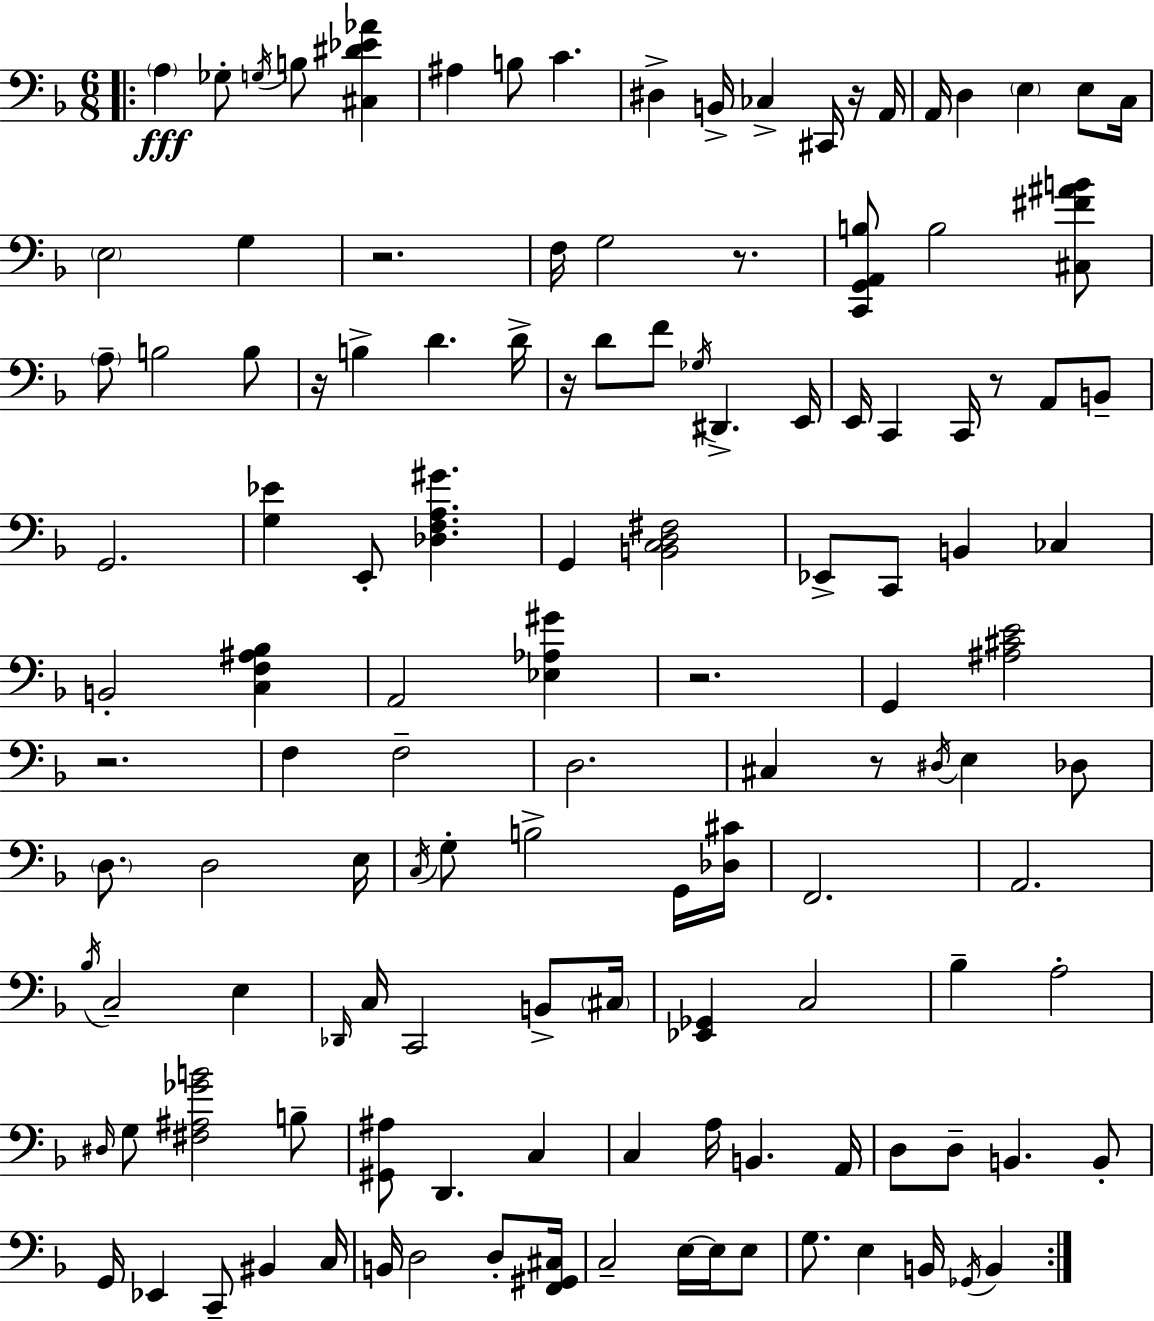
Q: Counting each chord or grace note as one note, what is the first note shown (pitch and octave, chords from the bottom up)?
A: A3